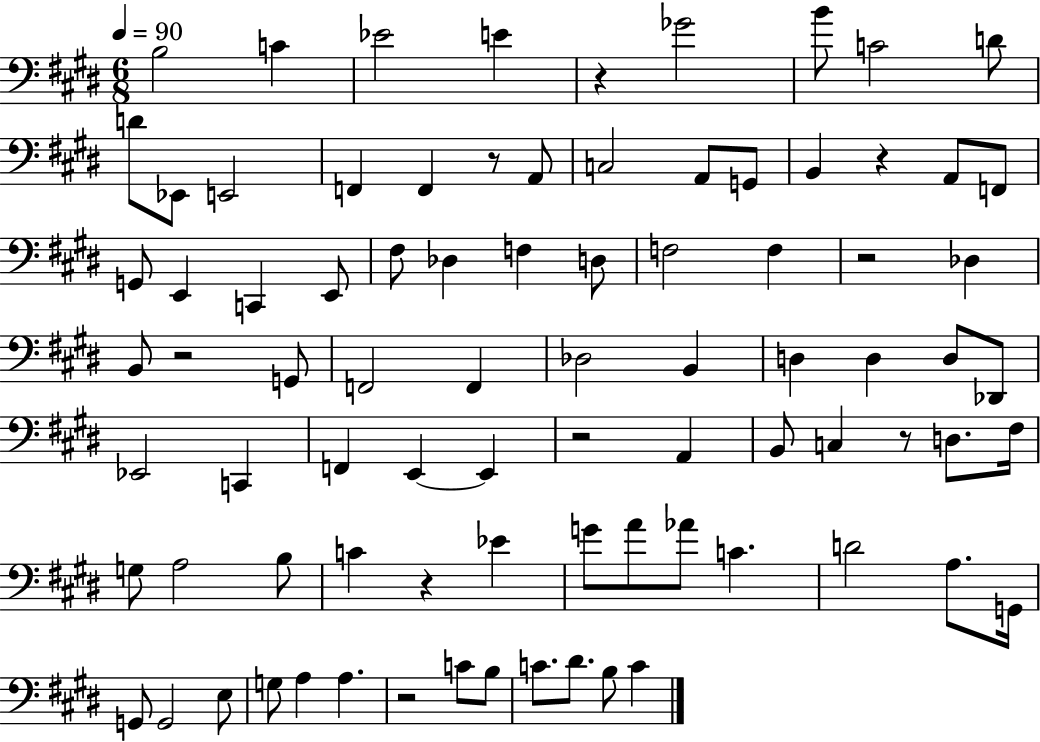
B3/h C4/q Eb4/h E4/q R/q Gb4/h B4/e C4/h D4/e D4/e Eb2/e E2/h F2/q F2/q R/e A2/e C3/h A2/e G2/e B2/q R/q A2/e F2/e G2/e E2/q C2/q E2/e F#3/e Db3/q F3/q D3/e F3/h F3/q R/h Db3/q B2/e R/h G2/e F2/h F2/q Db3/h B2/q D3/q D3/q D3/e Db2/e Eb2/h C2/q F2/q E2/q E2/q R/h A2/q B2/e C3/q R/e D3/e. F#3/s G3/e A3/h B3/e C4/q R/q Eb4/q G4/e A4/e Ab4/e C4/q. D4/h A3/e. G2/s G2/e G2/h E3/e G3/e A3/q A3/q. R/h C4/e B3/e C4/e. D#4/e. B3/e C4/q